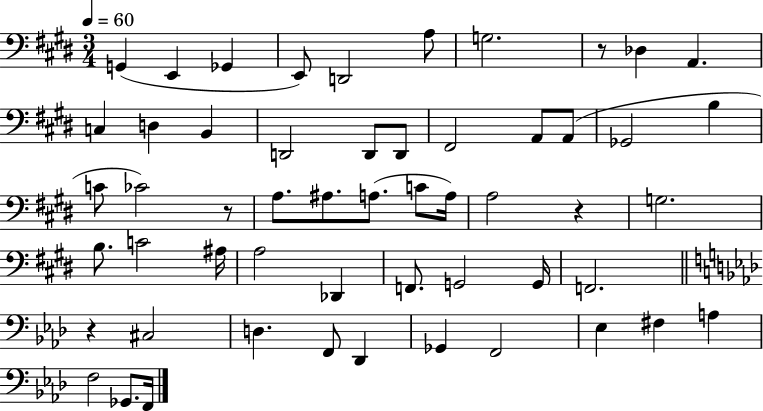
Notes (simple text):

G2/q E2/q Gb2/q E2/e D2/h A3/e G3/h. R/e Db3/q A2/q. C3/q D3/q B2/q D2/h D2/e D2/e F#2/h A2/e A2/e Gb2/h B3/q C4/e Cb4/h R/e A3/e. A#3/e. A3/e. C4/e A3/s A3/h R/q G3/h. B3/e. C4/h A#3/s A3/h Db2/q F2/e. G2/h G2/s F2/h. R/q C#3/h D3/q. F2/e Db2/q Gb2/q F2/h Eb3/q F#3/q A3/q F3/h Gb2/e. F2/s